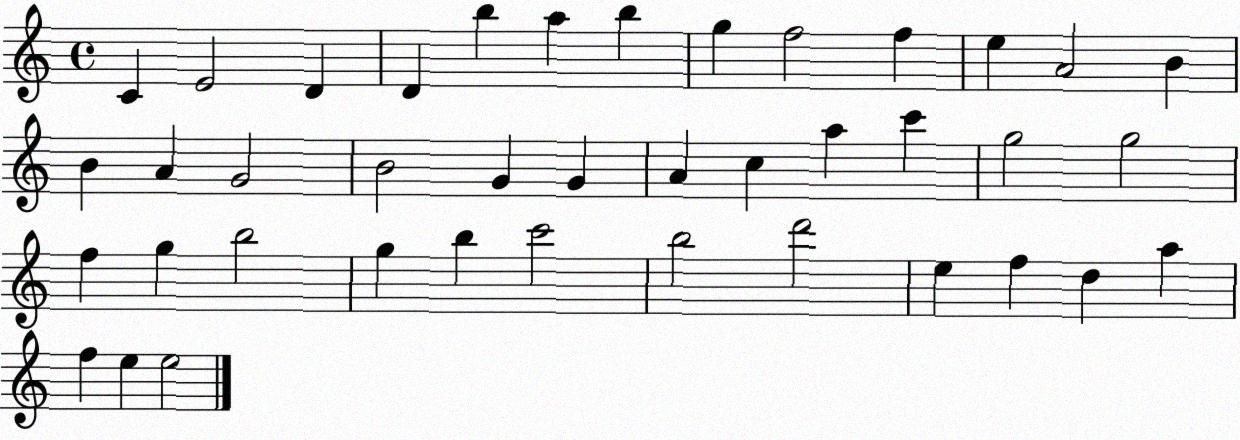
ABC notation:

X:1
T:
M:C
L:1/8
K:C
C2 E4 D2 | D2 b2 a2 b2 | g2 f4 f2 | e2 A4 B2 |
B2 A2 G4 | B4 G2 G2 | A2 c2 a2 c'2 | g4 g4 |
f2 g2 b4 | g2 b2 c'4 | b4 d'4 | e2 f2 d2 a2 |
f2 e2 e4 |]